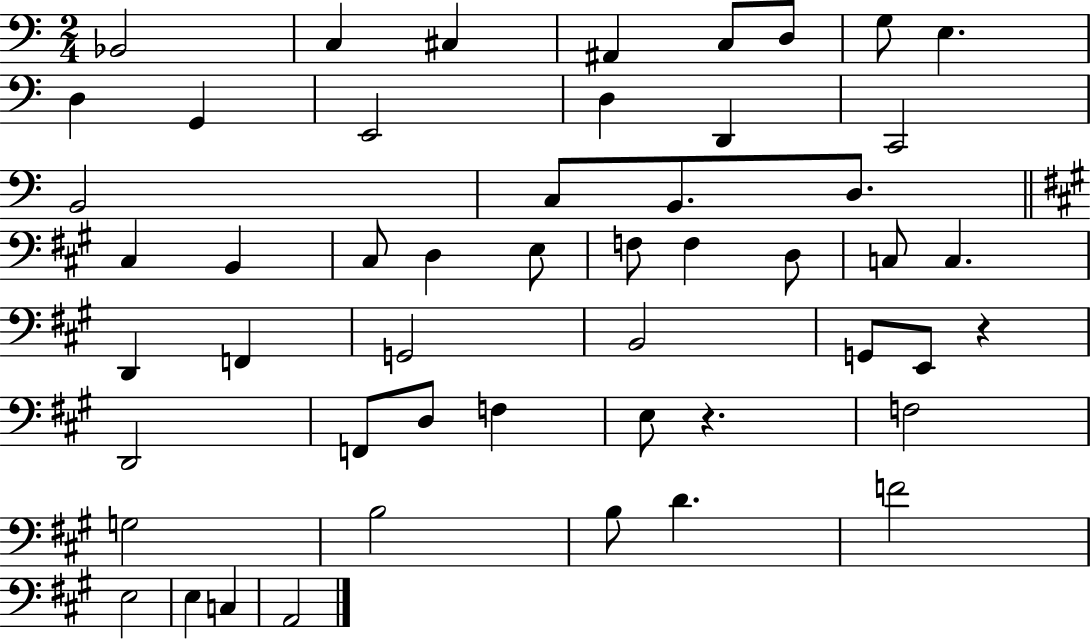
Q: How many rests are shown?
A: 2